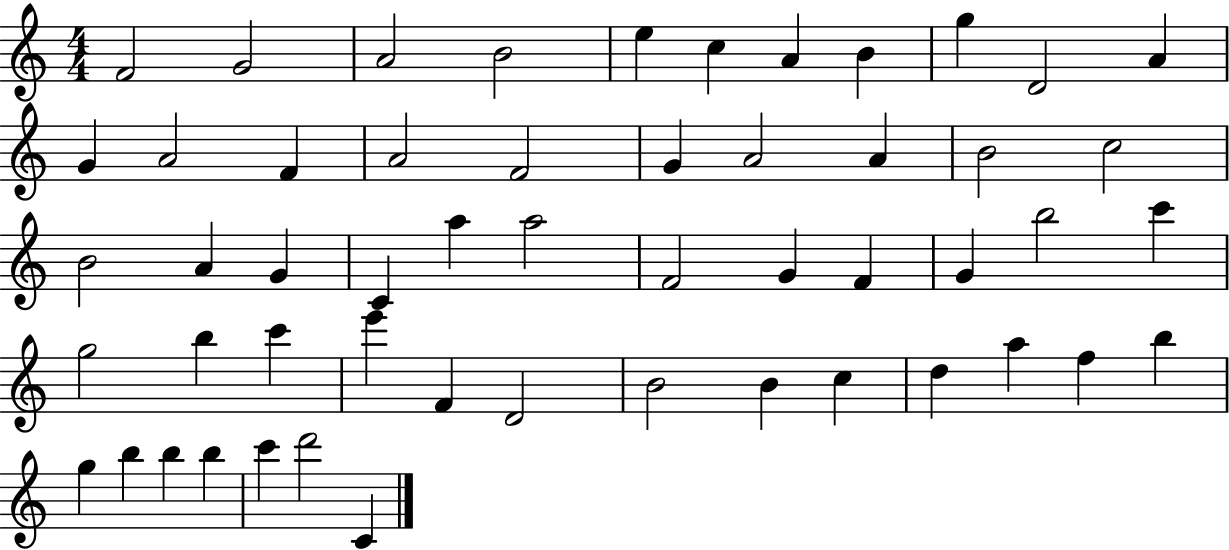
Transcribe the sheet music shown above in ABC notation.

X:1
T:
M:4/4
L:1/8
K:C
F4 G4 | A4 B4 | e2 c2 A2 B2 | g2 D4 A2 |
G2 A4 F2 | A4 F4 | G2 A4 A2 | B4 c4 |
B4 A2 G2 | C2 a2 a4 | F4 G2 F2 | G2 b4 c'2 |
g4 b2 c'2 | e'2 F2 D4 | B4 B2 c2 | d2 a2 f2 b2 |
g2 b2 b2 b2 | c'2 d'4 C2 |]